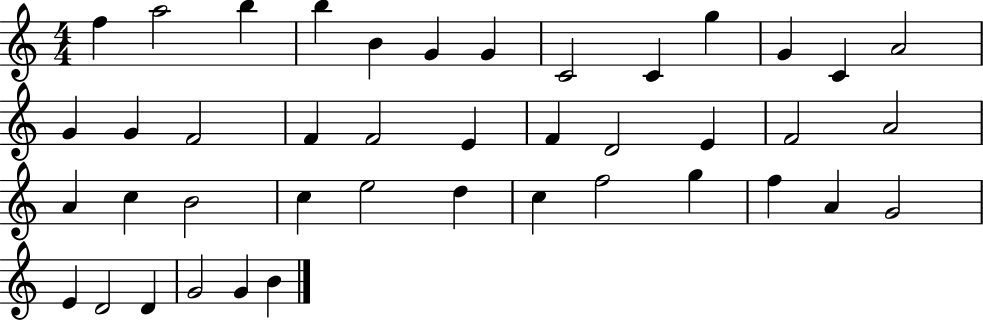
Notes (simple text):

F5/q A5/h B5/q B5/q B4/q G4/q G4/q C4/h C4/q G5/q G4/q C4/q A4/h G4/q G4/q F4/h F4/q F4/h E4/q F4/q D4/h E4/q F4/h A4/h A4/q C5/q B4/h C5/q E5/h D5/q C5/q F5/h G5/q F5/q A4/q G4/h E4/q D4/h D4/q G4/h G4/q B4/q